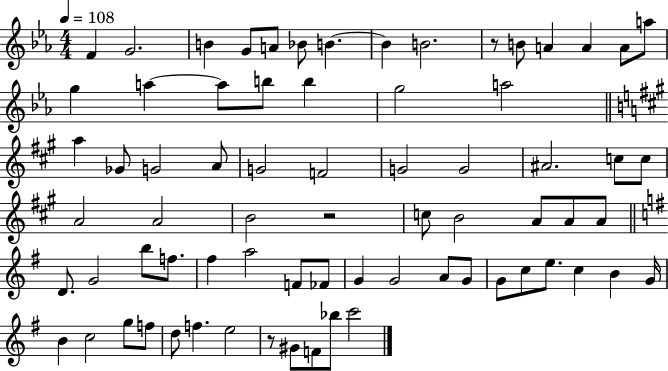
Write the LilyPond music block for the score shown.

{
  \clef treble
  \numericTimeSignature
  \time 4/4
  \key ees \major
  \tempo 4 = 108
  f'4 g'2. | b'4 g'8 a'8 bes'8 b'4.~ | b'4 b'2. | r8 b'8 a'4 a'4 a'8 a''8 | \break g''4 a''4~ a''8 b''8 b''4 | g''2 a''2 | \bar "||" \break \key a \major a''4 ges'8 g'2 a'8 | g'2 f'2 | g'2 g'2 | ais'2. c''8 c''8 | \break a'2 a'2 | b'2 r2 | c''8 b'2 a'8 a'8 a'8 | \bar "||" \break \key e \minor d'8. g'2 b''8 f''8. | fis''4 a''2 f'8 fes'8 | g'4 g'2 a'8 g'8 | g'8 c''8 e''8. c''4 b'4 g'16 | \break b'4 c''2 g''8 f''8 | d''8 f''4. e''2 | r8 gis'8 f'8 bes''8 c'''2 | \bar "|."
}